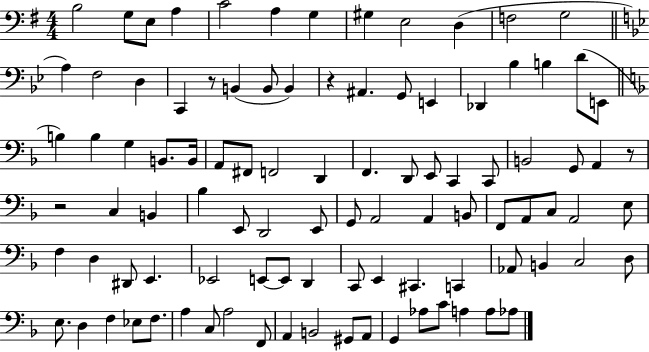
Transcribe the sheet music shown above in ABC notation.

X:1
T:
M:4/4
L:1/8
K:G clef=bass
B,4 G, E, A,2 | C4 A,2 G,2 | ^G,2 E,4 (D,2 | =F,4 G,4 ||
K:Bb clef=bass
A,2) F,4 D,2 | C,,2 z (=B,,2 =B,, =B,,2) | z2 ^A,,3 G,, =E,,2 | _D,,2 B,2 =B,2 (=D =E,, ||
K:F clef=bass
=B,2) =B,2 G,2 =B,,3/2 =B,,/2 | A,, ^F,, =F,,4 D,,2 | F,,3 D,, E,, C,,2 C,, | =B,,4 G,, A,,2 z |
z4 C,2 =B,,2 | B,2 E,, D,,4 E,, | G,, A,,4 A,,2 =B,, | F,, A,, C, A,,4 E, |
F,2 D,2 ^D,, E,,3 | _E,,4 =E,,- =E,, D,,2 | C,, E,,2 ^C,,3 =C,,2 | _A,, =B,,2 C,4 D, |
E,3/2 D,2 F,2 _E, F,3/2 | A,2 C, A,4 F,, | A,,2 =B,,4 ^G,, A,, | G,,2 _A, C =A,2 =A, _A, |]